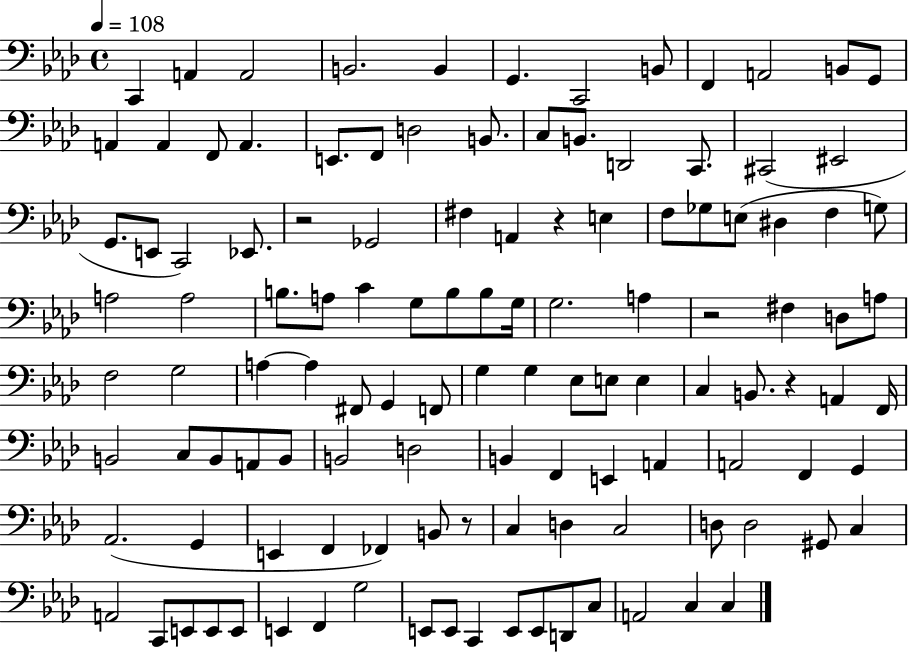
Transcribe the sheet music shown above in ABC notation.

X:1
T:
M:C
L:1/8
Q:1/4=108
K:Ab clef=bass
C,,2 =A,,2 =A,,4 | =B,,6 =B,,2 | G,,3 C,,4 =B,, | F,,2 =A,,4 =B,, G,, |
=A,,2 =A,,2 F,, =A,,3 | =E,,3/2 F,, =D,4 =B,,3/2 | C, =B,,3/2 =D,,4 C,,3/2 | (^C,,4 ^E,,4 |
G,,3/2 =E,, C,,4) _E,,3/2 | z4 _G,,4 | ^F,2 =A,,2 z2 =E,2 | F, _G, (=E, ^D,2 F,2 =G,) |
=A,4 =A,4 | =B,3/2 =A, C2 G, =B, =B, G,/2 | G,6 =A,2 | z4 ^F,2 =D, =A, |
F,4 G,4 | =A,2- =A,2 ^F,, G,,2 =F,, | G,2 G,2 E, =E, =E,2 | C,2 =B,,3/2 z2 =A,,2 F,,/2 |
=B,,4 C, =B,, =A,, =B,, | =B,,4 =D,4 | =B,,2 F,,2 =E,,2 =A,,2 | =A,,4 F,,2 G,,2 |
(A,,6 G,,2 | =E,,2 F,,2 _F,,2) =B,, z | C,2 =D,2 C,4 | =D, =D,4 ^G,, C,2 |
=A,,4 C,, =E,, =E,, =E,, | =E,,2 F,,2 G,4 | =E,, =E,, C,,2 =E,, =E,, =D,, C, | =A,,4 C,2 C,2 |]